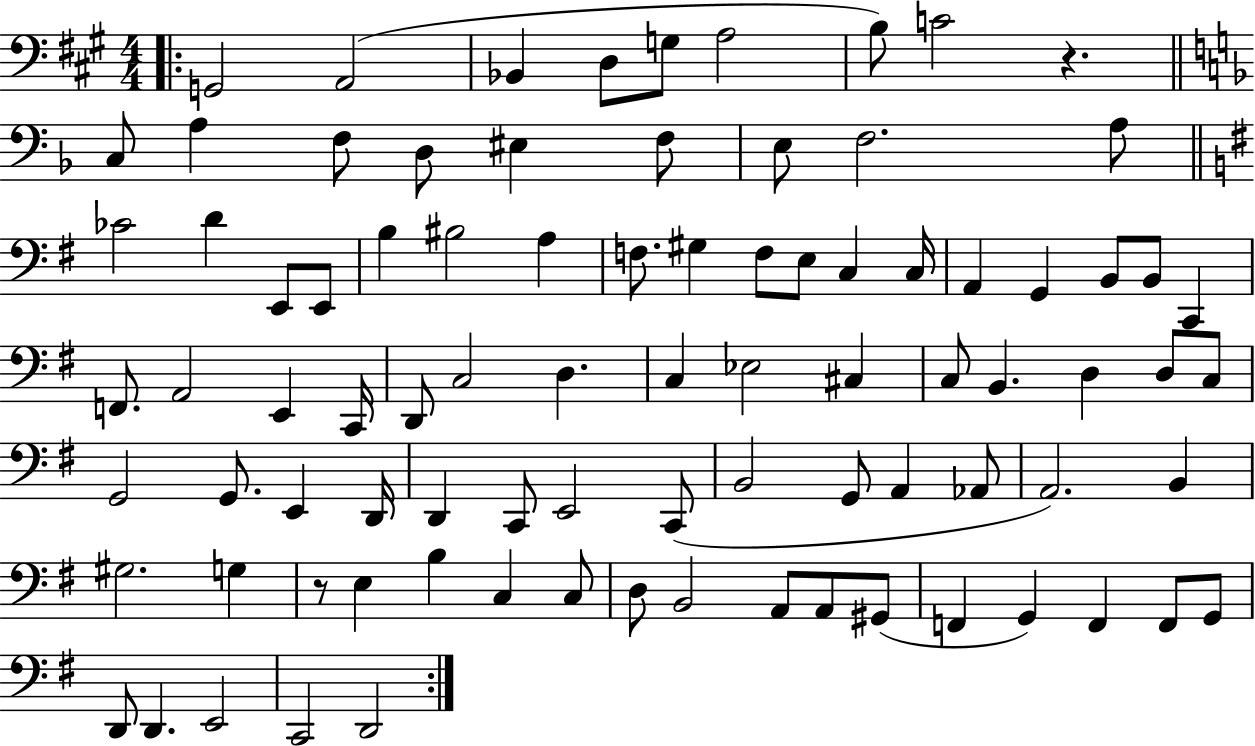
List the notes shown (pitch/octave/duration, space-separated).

G2/h A2/h Bb2/q D3/e G3/e A3/h B3/e C4/h R/q. C3/e A3/q F3/e D3/e E#3/q F3/e E3/e F3/h. A3/e Cb4/h D4/q E2/e E2/e B3/q B#3/h A3/q F3/e. G#3/q F3/e E3/e C3/q C3/s A2/q G2/q B2/e B2/e C2/q F2/e. A2/h E2/q C2/s D2/e C3/h D3/q. C3/q Eb3/h C#3/q C3/e B2/q. D3/q D3/e C3/e G2/h G2/e. E2/q D2/s D2/q C2/e E2/h C2/e B2/h G2/e A2/q Ab2/e A2/h. B2/q G#3/h. G3/q R/e E3/q B3/q C3/q C3/e D3/e B2/h A2/e A2/e G#2/e F2/q G2/q F2/q F2/e G2/e D2/e D2/q. E2/h C2/h D2/h